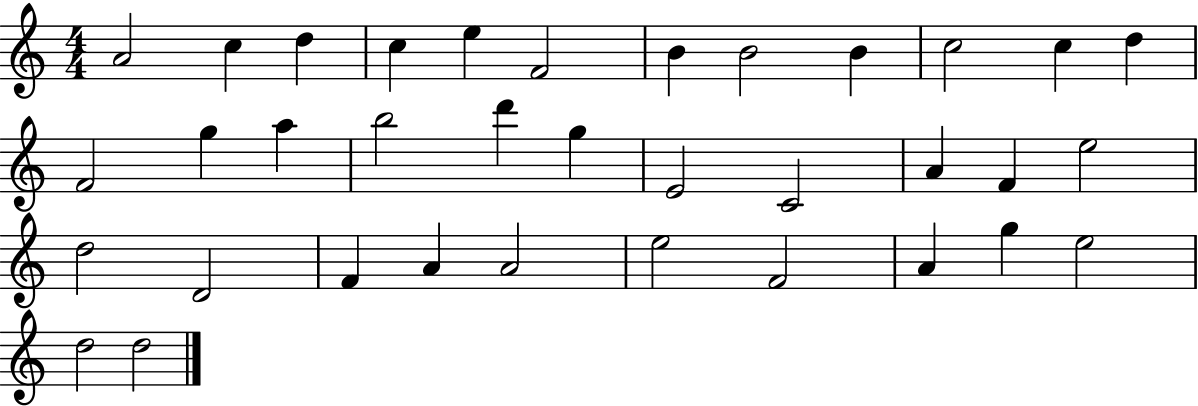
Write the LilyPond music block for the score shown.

{
  \clef treble
  \numericTimeSignature
  \time 4/4
  \key c \major
  a'2 c''4 d''4 | c''4 e''4 f'2 | b'4 b'2 b'4 | c''2 c''4 d''4 | \break f'2 g''4 a''4 | b''2 d'''4 g''4 | e'2 c'2 | a'4 f'4 e''2 | \break d''2 d'2 | f'4 a'4 a'2 | e''2 f'2 | a'4 g''4 e''2 | \break d''2 d''2 | \bar "|."
}